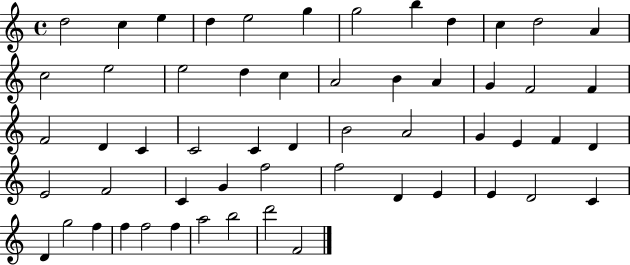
X:1
T:
M:C
L:1/8
K:C
d4 c2 e2 | d2 e4 g2 | g4 b2 d2 | c2 d4 A2 |
c4 e4 | e4 d2 c2 | A4 B2 A2 | G2 F4 F2 |
F4 D2 C2 | C4 C2 D2 | B4 A4 | G2 E2 F2 D2 |
E4 F4 | C2 G2 f4 | f4 D2 E2 | E2 D4 C2 |
D2 g4 f2 | f2 f4 f2 | a4 b4 | d'4 F4 |]